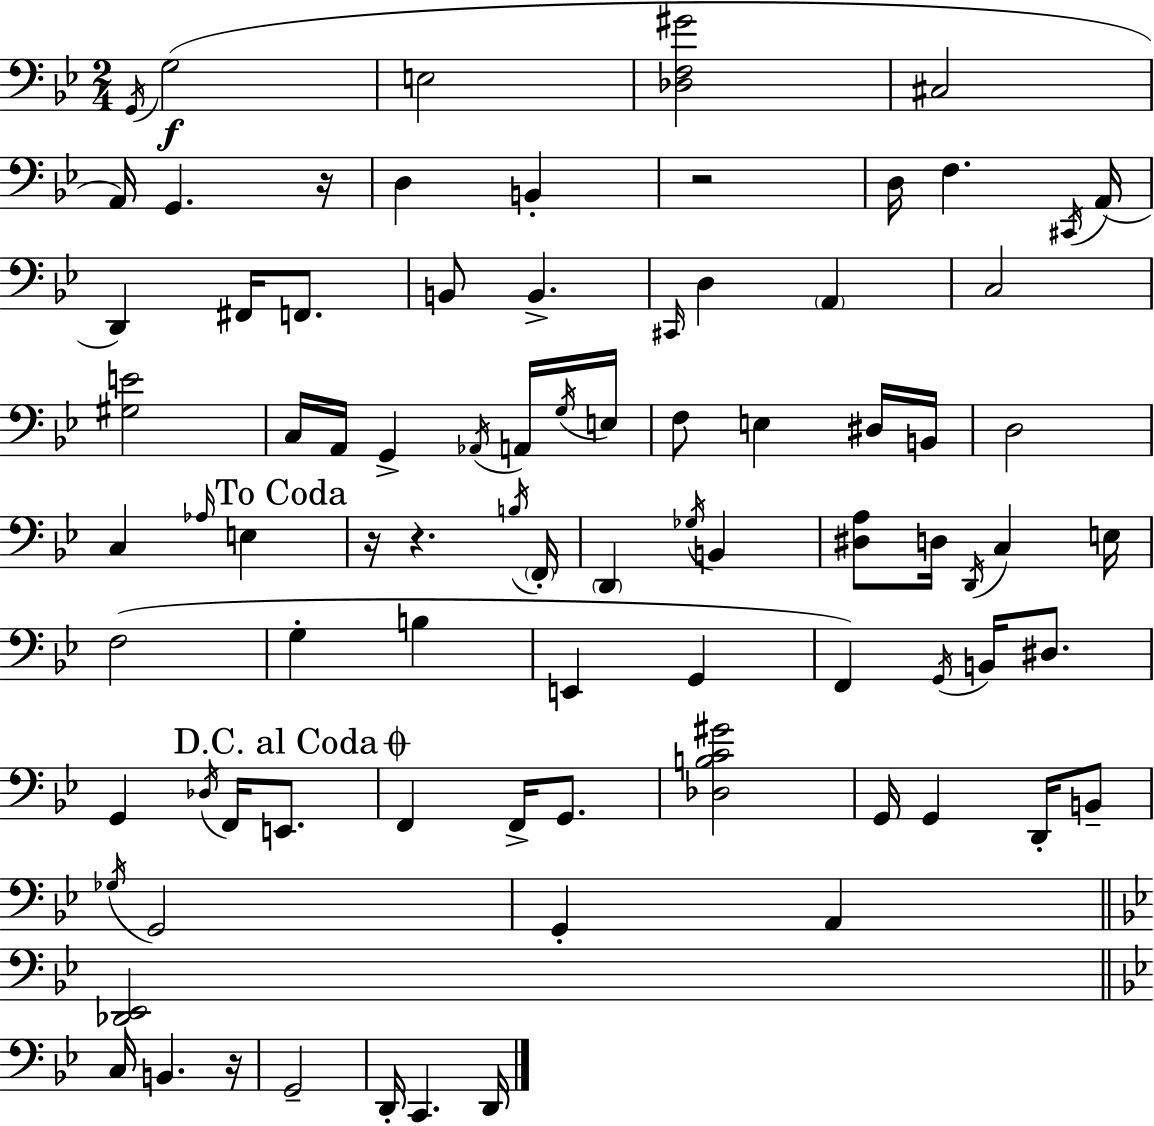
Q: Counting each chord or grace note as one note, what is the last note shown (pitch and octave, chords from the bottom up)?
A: D2